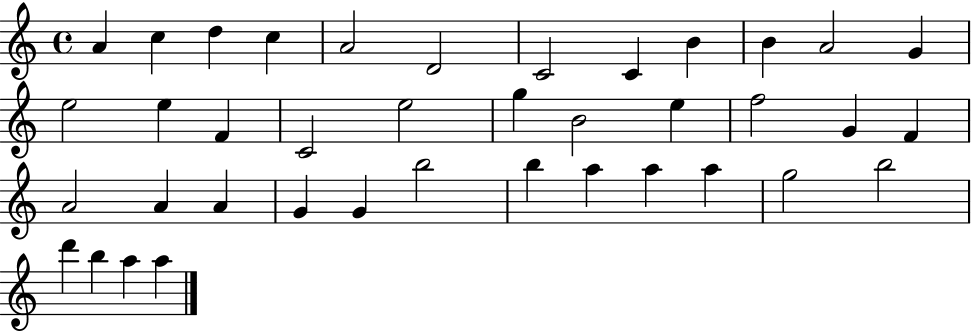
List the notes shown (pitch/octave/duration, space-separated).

A4/q C5/q D5/q C5/q A4/h D4/h C4/h C4/q B4/q B4/q A4/h G4/q E5/h E5/q F4/q C4/h E5/h G5/q B4/h E5/q F5/h G4/q F4/q A4/h A4/q A4/q G4/q G4/q B5/h B5/q A5/q A5/q A5/q G5/h B5/h D6/q B5/q A5/q A5/q